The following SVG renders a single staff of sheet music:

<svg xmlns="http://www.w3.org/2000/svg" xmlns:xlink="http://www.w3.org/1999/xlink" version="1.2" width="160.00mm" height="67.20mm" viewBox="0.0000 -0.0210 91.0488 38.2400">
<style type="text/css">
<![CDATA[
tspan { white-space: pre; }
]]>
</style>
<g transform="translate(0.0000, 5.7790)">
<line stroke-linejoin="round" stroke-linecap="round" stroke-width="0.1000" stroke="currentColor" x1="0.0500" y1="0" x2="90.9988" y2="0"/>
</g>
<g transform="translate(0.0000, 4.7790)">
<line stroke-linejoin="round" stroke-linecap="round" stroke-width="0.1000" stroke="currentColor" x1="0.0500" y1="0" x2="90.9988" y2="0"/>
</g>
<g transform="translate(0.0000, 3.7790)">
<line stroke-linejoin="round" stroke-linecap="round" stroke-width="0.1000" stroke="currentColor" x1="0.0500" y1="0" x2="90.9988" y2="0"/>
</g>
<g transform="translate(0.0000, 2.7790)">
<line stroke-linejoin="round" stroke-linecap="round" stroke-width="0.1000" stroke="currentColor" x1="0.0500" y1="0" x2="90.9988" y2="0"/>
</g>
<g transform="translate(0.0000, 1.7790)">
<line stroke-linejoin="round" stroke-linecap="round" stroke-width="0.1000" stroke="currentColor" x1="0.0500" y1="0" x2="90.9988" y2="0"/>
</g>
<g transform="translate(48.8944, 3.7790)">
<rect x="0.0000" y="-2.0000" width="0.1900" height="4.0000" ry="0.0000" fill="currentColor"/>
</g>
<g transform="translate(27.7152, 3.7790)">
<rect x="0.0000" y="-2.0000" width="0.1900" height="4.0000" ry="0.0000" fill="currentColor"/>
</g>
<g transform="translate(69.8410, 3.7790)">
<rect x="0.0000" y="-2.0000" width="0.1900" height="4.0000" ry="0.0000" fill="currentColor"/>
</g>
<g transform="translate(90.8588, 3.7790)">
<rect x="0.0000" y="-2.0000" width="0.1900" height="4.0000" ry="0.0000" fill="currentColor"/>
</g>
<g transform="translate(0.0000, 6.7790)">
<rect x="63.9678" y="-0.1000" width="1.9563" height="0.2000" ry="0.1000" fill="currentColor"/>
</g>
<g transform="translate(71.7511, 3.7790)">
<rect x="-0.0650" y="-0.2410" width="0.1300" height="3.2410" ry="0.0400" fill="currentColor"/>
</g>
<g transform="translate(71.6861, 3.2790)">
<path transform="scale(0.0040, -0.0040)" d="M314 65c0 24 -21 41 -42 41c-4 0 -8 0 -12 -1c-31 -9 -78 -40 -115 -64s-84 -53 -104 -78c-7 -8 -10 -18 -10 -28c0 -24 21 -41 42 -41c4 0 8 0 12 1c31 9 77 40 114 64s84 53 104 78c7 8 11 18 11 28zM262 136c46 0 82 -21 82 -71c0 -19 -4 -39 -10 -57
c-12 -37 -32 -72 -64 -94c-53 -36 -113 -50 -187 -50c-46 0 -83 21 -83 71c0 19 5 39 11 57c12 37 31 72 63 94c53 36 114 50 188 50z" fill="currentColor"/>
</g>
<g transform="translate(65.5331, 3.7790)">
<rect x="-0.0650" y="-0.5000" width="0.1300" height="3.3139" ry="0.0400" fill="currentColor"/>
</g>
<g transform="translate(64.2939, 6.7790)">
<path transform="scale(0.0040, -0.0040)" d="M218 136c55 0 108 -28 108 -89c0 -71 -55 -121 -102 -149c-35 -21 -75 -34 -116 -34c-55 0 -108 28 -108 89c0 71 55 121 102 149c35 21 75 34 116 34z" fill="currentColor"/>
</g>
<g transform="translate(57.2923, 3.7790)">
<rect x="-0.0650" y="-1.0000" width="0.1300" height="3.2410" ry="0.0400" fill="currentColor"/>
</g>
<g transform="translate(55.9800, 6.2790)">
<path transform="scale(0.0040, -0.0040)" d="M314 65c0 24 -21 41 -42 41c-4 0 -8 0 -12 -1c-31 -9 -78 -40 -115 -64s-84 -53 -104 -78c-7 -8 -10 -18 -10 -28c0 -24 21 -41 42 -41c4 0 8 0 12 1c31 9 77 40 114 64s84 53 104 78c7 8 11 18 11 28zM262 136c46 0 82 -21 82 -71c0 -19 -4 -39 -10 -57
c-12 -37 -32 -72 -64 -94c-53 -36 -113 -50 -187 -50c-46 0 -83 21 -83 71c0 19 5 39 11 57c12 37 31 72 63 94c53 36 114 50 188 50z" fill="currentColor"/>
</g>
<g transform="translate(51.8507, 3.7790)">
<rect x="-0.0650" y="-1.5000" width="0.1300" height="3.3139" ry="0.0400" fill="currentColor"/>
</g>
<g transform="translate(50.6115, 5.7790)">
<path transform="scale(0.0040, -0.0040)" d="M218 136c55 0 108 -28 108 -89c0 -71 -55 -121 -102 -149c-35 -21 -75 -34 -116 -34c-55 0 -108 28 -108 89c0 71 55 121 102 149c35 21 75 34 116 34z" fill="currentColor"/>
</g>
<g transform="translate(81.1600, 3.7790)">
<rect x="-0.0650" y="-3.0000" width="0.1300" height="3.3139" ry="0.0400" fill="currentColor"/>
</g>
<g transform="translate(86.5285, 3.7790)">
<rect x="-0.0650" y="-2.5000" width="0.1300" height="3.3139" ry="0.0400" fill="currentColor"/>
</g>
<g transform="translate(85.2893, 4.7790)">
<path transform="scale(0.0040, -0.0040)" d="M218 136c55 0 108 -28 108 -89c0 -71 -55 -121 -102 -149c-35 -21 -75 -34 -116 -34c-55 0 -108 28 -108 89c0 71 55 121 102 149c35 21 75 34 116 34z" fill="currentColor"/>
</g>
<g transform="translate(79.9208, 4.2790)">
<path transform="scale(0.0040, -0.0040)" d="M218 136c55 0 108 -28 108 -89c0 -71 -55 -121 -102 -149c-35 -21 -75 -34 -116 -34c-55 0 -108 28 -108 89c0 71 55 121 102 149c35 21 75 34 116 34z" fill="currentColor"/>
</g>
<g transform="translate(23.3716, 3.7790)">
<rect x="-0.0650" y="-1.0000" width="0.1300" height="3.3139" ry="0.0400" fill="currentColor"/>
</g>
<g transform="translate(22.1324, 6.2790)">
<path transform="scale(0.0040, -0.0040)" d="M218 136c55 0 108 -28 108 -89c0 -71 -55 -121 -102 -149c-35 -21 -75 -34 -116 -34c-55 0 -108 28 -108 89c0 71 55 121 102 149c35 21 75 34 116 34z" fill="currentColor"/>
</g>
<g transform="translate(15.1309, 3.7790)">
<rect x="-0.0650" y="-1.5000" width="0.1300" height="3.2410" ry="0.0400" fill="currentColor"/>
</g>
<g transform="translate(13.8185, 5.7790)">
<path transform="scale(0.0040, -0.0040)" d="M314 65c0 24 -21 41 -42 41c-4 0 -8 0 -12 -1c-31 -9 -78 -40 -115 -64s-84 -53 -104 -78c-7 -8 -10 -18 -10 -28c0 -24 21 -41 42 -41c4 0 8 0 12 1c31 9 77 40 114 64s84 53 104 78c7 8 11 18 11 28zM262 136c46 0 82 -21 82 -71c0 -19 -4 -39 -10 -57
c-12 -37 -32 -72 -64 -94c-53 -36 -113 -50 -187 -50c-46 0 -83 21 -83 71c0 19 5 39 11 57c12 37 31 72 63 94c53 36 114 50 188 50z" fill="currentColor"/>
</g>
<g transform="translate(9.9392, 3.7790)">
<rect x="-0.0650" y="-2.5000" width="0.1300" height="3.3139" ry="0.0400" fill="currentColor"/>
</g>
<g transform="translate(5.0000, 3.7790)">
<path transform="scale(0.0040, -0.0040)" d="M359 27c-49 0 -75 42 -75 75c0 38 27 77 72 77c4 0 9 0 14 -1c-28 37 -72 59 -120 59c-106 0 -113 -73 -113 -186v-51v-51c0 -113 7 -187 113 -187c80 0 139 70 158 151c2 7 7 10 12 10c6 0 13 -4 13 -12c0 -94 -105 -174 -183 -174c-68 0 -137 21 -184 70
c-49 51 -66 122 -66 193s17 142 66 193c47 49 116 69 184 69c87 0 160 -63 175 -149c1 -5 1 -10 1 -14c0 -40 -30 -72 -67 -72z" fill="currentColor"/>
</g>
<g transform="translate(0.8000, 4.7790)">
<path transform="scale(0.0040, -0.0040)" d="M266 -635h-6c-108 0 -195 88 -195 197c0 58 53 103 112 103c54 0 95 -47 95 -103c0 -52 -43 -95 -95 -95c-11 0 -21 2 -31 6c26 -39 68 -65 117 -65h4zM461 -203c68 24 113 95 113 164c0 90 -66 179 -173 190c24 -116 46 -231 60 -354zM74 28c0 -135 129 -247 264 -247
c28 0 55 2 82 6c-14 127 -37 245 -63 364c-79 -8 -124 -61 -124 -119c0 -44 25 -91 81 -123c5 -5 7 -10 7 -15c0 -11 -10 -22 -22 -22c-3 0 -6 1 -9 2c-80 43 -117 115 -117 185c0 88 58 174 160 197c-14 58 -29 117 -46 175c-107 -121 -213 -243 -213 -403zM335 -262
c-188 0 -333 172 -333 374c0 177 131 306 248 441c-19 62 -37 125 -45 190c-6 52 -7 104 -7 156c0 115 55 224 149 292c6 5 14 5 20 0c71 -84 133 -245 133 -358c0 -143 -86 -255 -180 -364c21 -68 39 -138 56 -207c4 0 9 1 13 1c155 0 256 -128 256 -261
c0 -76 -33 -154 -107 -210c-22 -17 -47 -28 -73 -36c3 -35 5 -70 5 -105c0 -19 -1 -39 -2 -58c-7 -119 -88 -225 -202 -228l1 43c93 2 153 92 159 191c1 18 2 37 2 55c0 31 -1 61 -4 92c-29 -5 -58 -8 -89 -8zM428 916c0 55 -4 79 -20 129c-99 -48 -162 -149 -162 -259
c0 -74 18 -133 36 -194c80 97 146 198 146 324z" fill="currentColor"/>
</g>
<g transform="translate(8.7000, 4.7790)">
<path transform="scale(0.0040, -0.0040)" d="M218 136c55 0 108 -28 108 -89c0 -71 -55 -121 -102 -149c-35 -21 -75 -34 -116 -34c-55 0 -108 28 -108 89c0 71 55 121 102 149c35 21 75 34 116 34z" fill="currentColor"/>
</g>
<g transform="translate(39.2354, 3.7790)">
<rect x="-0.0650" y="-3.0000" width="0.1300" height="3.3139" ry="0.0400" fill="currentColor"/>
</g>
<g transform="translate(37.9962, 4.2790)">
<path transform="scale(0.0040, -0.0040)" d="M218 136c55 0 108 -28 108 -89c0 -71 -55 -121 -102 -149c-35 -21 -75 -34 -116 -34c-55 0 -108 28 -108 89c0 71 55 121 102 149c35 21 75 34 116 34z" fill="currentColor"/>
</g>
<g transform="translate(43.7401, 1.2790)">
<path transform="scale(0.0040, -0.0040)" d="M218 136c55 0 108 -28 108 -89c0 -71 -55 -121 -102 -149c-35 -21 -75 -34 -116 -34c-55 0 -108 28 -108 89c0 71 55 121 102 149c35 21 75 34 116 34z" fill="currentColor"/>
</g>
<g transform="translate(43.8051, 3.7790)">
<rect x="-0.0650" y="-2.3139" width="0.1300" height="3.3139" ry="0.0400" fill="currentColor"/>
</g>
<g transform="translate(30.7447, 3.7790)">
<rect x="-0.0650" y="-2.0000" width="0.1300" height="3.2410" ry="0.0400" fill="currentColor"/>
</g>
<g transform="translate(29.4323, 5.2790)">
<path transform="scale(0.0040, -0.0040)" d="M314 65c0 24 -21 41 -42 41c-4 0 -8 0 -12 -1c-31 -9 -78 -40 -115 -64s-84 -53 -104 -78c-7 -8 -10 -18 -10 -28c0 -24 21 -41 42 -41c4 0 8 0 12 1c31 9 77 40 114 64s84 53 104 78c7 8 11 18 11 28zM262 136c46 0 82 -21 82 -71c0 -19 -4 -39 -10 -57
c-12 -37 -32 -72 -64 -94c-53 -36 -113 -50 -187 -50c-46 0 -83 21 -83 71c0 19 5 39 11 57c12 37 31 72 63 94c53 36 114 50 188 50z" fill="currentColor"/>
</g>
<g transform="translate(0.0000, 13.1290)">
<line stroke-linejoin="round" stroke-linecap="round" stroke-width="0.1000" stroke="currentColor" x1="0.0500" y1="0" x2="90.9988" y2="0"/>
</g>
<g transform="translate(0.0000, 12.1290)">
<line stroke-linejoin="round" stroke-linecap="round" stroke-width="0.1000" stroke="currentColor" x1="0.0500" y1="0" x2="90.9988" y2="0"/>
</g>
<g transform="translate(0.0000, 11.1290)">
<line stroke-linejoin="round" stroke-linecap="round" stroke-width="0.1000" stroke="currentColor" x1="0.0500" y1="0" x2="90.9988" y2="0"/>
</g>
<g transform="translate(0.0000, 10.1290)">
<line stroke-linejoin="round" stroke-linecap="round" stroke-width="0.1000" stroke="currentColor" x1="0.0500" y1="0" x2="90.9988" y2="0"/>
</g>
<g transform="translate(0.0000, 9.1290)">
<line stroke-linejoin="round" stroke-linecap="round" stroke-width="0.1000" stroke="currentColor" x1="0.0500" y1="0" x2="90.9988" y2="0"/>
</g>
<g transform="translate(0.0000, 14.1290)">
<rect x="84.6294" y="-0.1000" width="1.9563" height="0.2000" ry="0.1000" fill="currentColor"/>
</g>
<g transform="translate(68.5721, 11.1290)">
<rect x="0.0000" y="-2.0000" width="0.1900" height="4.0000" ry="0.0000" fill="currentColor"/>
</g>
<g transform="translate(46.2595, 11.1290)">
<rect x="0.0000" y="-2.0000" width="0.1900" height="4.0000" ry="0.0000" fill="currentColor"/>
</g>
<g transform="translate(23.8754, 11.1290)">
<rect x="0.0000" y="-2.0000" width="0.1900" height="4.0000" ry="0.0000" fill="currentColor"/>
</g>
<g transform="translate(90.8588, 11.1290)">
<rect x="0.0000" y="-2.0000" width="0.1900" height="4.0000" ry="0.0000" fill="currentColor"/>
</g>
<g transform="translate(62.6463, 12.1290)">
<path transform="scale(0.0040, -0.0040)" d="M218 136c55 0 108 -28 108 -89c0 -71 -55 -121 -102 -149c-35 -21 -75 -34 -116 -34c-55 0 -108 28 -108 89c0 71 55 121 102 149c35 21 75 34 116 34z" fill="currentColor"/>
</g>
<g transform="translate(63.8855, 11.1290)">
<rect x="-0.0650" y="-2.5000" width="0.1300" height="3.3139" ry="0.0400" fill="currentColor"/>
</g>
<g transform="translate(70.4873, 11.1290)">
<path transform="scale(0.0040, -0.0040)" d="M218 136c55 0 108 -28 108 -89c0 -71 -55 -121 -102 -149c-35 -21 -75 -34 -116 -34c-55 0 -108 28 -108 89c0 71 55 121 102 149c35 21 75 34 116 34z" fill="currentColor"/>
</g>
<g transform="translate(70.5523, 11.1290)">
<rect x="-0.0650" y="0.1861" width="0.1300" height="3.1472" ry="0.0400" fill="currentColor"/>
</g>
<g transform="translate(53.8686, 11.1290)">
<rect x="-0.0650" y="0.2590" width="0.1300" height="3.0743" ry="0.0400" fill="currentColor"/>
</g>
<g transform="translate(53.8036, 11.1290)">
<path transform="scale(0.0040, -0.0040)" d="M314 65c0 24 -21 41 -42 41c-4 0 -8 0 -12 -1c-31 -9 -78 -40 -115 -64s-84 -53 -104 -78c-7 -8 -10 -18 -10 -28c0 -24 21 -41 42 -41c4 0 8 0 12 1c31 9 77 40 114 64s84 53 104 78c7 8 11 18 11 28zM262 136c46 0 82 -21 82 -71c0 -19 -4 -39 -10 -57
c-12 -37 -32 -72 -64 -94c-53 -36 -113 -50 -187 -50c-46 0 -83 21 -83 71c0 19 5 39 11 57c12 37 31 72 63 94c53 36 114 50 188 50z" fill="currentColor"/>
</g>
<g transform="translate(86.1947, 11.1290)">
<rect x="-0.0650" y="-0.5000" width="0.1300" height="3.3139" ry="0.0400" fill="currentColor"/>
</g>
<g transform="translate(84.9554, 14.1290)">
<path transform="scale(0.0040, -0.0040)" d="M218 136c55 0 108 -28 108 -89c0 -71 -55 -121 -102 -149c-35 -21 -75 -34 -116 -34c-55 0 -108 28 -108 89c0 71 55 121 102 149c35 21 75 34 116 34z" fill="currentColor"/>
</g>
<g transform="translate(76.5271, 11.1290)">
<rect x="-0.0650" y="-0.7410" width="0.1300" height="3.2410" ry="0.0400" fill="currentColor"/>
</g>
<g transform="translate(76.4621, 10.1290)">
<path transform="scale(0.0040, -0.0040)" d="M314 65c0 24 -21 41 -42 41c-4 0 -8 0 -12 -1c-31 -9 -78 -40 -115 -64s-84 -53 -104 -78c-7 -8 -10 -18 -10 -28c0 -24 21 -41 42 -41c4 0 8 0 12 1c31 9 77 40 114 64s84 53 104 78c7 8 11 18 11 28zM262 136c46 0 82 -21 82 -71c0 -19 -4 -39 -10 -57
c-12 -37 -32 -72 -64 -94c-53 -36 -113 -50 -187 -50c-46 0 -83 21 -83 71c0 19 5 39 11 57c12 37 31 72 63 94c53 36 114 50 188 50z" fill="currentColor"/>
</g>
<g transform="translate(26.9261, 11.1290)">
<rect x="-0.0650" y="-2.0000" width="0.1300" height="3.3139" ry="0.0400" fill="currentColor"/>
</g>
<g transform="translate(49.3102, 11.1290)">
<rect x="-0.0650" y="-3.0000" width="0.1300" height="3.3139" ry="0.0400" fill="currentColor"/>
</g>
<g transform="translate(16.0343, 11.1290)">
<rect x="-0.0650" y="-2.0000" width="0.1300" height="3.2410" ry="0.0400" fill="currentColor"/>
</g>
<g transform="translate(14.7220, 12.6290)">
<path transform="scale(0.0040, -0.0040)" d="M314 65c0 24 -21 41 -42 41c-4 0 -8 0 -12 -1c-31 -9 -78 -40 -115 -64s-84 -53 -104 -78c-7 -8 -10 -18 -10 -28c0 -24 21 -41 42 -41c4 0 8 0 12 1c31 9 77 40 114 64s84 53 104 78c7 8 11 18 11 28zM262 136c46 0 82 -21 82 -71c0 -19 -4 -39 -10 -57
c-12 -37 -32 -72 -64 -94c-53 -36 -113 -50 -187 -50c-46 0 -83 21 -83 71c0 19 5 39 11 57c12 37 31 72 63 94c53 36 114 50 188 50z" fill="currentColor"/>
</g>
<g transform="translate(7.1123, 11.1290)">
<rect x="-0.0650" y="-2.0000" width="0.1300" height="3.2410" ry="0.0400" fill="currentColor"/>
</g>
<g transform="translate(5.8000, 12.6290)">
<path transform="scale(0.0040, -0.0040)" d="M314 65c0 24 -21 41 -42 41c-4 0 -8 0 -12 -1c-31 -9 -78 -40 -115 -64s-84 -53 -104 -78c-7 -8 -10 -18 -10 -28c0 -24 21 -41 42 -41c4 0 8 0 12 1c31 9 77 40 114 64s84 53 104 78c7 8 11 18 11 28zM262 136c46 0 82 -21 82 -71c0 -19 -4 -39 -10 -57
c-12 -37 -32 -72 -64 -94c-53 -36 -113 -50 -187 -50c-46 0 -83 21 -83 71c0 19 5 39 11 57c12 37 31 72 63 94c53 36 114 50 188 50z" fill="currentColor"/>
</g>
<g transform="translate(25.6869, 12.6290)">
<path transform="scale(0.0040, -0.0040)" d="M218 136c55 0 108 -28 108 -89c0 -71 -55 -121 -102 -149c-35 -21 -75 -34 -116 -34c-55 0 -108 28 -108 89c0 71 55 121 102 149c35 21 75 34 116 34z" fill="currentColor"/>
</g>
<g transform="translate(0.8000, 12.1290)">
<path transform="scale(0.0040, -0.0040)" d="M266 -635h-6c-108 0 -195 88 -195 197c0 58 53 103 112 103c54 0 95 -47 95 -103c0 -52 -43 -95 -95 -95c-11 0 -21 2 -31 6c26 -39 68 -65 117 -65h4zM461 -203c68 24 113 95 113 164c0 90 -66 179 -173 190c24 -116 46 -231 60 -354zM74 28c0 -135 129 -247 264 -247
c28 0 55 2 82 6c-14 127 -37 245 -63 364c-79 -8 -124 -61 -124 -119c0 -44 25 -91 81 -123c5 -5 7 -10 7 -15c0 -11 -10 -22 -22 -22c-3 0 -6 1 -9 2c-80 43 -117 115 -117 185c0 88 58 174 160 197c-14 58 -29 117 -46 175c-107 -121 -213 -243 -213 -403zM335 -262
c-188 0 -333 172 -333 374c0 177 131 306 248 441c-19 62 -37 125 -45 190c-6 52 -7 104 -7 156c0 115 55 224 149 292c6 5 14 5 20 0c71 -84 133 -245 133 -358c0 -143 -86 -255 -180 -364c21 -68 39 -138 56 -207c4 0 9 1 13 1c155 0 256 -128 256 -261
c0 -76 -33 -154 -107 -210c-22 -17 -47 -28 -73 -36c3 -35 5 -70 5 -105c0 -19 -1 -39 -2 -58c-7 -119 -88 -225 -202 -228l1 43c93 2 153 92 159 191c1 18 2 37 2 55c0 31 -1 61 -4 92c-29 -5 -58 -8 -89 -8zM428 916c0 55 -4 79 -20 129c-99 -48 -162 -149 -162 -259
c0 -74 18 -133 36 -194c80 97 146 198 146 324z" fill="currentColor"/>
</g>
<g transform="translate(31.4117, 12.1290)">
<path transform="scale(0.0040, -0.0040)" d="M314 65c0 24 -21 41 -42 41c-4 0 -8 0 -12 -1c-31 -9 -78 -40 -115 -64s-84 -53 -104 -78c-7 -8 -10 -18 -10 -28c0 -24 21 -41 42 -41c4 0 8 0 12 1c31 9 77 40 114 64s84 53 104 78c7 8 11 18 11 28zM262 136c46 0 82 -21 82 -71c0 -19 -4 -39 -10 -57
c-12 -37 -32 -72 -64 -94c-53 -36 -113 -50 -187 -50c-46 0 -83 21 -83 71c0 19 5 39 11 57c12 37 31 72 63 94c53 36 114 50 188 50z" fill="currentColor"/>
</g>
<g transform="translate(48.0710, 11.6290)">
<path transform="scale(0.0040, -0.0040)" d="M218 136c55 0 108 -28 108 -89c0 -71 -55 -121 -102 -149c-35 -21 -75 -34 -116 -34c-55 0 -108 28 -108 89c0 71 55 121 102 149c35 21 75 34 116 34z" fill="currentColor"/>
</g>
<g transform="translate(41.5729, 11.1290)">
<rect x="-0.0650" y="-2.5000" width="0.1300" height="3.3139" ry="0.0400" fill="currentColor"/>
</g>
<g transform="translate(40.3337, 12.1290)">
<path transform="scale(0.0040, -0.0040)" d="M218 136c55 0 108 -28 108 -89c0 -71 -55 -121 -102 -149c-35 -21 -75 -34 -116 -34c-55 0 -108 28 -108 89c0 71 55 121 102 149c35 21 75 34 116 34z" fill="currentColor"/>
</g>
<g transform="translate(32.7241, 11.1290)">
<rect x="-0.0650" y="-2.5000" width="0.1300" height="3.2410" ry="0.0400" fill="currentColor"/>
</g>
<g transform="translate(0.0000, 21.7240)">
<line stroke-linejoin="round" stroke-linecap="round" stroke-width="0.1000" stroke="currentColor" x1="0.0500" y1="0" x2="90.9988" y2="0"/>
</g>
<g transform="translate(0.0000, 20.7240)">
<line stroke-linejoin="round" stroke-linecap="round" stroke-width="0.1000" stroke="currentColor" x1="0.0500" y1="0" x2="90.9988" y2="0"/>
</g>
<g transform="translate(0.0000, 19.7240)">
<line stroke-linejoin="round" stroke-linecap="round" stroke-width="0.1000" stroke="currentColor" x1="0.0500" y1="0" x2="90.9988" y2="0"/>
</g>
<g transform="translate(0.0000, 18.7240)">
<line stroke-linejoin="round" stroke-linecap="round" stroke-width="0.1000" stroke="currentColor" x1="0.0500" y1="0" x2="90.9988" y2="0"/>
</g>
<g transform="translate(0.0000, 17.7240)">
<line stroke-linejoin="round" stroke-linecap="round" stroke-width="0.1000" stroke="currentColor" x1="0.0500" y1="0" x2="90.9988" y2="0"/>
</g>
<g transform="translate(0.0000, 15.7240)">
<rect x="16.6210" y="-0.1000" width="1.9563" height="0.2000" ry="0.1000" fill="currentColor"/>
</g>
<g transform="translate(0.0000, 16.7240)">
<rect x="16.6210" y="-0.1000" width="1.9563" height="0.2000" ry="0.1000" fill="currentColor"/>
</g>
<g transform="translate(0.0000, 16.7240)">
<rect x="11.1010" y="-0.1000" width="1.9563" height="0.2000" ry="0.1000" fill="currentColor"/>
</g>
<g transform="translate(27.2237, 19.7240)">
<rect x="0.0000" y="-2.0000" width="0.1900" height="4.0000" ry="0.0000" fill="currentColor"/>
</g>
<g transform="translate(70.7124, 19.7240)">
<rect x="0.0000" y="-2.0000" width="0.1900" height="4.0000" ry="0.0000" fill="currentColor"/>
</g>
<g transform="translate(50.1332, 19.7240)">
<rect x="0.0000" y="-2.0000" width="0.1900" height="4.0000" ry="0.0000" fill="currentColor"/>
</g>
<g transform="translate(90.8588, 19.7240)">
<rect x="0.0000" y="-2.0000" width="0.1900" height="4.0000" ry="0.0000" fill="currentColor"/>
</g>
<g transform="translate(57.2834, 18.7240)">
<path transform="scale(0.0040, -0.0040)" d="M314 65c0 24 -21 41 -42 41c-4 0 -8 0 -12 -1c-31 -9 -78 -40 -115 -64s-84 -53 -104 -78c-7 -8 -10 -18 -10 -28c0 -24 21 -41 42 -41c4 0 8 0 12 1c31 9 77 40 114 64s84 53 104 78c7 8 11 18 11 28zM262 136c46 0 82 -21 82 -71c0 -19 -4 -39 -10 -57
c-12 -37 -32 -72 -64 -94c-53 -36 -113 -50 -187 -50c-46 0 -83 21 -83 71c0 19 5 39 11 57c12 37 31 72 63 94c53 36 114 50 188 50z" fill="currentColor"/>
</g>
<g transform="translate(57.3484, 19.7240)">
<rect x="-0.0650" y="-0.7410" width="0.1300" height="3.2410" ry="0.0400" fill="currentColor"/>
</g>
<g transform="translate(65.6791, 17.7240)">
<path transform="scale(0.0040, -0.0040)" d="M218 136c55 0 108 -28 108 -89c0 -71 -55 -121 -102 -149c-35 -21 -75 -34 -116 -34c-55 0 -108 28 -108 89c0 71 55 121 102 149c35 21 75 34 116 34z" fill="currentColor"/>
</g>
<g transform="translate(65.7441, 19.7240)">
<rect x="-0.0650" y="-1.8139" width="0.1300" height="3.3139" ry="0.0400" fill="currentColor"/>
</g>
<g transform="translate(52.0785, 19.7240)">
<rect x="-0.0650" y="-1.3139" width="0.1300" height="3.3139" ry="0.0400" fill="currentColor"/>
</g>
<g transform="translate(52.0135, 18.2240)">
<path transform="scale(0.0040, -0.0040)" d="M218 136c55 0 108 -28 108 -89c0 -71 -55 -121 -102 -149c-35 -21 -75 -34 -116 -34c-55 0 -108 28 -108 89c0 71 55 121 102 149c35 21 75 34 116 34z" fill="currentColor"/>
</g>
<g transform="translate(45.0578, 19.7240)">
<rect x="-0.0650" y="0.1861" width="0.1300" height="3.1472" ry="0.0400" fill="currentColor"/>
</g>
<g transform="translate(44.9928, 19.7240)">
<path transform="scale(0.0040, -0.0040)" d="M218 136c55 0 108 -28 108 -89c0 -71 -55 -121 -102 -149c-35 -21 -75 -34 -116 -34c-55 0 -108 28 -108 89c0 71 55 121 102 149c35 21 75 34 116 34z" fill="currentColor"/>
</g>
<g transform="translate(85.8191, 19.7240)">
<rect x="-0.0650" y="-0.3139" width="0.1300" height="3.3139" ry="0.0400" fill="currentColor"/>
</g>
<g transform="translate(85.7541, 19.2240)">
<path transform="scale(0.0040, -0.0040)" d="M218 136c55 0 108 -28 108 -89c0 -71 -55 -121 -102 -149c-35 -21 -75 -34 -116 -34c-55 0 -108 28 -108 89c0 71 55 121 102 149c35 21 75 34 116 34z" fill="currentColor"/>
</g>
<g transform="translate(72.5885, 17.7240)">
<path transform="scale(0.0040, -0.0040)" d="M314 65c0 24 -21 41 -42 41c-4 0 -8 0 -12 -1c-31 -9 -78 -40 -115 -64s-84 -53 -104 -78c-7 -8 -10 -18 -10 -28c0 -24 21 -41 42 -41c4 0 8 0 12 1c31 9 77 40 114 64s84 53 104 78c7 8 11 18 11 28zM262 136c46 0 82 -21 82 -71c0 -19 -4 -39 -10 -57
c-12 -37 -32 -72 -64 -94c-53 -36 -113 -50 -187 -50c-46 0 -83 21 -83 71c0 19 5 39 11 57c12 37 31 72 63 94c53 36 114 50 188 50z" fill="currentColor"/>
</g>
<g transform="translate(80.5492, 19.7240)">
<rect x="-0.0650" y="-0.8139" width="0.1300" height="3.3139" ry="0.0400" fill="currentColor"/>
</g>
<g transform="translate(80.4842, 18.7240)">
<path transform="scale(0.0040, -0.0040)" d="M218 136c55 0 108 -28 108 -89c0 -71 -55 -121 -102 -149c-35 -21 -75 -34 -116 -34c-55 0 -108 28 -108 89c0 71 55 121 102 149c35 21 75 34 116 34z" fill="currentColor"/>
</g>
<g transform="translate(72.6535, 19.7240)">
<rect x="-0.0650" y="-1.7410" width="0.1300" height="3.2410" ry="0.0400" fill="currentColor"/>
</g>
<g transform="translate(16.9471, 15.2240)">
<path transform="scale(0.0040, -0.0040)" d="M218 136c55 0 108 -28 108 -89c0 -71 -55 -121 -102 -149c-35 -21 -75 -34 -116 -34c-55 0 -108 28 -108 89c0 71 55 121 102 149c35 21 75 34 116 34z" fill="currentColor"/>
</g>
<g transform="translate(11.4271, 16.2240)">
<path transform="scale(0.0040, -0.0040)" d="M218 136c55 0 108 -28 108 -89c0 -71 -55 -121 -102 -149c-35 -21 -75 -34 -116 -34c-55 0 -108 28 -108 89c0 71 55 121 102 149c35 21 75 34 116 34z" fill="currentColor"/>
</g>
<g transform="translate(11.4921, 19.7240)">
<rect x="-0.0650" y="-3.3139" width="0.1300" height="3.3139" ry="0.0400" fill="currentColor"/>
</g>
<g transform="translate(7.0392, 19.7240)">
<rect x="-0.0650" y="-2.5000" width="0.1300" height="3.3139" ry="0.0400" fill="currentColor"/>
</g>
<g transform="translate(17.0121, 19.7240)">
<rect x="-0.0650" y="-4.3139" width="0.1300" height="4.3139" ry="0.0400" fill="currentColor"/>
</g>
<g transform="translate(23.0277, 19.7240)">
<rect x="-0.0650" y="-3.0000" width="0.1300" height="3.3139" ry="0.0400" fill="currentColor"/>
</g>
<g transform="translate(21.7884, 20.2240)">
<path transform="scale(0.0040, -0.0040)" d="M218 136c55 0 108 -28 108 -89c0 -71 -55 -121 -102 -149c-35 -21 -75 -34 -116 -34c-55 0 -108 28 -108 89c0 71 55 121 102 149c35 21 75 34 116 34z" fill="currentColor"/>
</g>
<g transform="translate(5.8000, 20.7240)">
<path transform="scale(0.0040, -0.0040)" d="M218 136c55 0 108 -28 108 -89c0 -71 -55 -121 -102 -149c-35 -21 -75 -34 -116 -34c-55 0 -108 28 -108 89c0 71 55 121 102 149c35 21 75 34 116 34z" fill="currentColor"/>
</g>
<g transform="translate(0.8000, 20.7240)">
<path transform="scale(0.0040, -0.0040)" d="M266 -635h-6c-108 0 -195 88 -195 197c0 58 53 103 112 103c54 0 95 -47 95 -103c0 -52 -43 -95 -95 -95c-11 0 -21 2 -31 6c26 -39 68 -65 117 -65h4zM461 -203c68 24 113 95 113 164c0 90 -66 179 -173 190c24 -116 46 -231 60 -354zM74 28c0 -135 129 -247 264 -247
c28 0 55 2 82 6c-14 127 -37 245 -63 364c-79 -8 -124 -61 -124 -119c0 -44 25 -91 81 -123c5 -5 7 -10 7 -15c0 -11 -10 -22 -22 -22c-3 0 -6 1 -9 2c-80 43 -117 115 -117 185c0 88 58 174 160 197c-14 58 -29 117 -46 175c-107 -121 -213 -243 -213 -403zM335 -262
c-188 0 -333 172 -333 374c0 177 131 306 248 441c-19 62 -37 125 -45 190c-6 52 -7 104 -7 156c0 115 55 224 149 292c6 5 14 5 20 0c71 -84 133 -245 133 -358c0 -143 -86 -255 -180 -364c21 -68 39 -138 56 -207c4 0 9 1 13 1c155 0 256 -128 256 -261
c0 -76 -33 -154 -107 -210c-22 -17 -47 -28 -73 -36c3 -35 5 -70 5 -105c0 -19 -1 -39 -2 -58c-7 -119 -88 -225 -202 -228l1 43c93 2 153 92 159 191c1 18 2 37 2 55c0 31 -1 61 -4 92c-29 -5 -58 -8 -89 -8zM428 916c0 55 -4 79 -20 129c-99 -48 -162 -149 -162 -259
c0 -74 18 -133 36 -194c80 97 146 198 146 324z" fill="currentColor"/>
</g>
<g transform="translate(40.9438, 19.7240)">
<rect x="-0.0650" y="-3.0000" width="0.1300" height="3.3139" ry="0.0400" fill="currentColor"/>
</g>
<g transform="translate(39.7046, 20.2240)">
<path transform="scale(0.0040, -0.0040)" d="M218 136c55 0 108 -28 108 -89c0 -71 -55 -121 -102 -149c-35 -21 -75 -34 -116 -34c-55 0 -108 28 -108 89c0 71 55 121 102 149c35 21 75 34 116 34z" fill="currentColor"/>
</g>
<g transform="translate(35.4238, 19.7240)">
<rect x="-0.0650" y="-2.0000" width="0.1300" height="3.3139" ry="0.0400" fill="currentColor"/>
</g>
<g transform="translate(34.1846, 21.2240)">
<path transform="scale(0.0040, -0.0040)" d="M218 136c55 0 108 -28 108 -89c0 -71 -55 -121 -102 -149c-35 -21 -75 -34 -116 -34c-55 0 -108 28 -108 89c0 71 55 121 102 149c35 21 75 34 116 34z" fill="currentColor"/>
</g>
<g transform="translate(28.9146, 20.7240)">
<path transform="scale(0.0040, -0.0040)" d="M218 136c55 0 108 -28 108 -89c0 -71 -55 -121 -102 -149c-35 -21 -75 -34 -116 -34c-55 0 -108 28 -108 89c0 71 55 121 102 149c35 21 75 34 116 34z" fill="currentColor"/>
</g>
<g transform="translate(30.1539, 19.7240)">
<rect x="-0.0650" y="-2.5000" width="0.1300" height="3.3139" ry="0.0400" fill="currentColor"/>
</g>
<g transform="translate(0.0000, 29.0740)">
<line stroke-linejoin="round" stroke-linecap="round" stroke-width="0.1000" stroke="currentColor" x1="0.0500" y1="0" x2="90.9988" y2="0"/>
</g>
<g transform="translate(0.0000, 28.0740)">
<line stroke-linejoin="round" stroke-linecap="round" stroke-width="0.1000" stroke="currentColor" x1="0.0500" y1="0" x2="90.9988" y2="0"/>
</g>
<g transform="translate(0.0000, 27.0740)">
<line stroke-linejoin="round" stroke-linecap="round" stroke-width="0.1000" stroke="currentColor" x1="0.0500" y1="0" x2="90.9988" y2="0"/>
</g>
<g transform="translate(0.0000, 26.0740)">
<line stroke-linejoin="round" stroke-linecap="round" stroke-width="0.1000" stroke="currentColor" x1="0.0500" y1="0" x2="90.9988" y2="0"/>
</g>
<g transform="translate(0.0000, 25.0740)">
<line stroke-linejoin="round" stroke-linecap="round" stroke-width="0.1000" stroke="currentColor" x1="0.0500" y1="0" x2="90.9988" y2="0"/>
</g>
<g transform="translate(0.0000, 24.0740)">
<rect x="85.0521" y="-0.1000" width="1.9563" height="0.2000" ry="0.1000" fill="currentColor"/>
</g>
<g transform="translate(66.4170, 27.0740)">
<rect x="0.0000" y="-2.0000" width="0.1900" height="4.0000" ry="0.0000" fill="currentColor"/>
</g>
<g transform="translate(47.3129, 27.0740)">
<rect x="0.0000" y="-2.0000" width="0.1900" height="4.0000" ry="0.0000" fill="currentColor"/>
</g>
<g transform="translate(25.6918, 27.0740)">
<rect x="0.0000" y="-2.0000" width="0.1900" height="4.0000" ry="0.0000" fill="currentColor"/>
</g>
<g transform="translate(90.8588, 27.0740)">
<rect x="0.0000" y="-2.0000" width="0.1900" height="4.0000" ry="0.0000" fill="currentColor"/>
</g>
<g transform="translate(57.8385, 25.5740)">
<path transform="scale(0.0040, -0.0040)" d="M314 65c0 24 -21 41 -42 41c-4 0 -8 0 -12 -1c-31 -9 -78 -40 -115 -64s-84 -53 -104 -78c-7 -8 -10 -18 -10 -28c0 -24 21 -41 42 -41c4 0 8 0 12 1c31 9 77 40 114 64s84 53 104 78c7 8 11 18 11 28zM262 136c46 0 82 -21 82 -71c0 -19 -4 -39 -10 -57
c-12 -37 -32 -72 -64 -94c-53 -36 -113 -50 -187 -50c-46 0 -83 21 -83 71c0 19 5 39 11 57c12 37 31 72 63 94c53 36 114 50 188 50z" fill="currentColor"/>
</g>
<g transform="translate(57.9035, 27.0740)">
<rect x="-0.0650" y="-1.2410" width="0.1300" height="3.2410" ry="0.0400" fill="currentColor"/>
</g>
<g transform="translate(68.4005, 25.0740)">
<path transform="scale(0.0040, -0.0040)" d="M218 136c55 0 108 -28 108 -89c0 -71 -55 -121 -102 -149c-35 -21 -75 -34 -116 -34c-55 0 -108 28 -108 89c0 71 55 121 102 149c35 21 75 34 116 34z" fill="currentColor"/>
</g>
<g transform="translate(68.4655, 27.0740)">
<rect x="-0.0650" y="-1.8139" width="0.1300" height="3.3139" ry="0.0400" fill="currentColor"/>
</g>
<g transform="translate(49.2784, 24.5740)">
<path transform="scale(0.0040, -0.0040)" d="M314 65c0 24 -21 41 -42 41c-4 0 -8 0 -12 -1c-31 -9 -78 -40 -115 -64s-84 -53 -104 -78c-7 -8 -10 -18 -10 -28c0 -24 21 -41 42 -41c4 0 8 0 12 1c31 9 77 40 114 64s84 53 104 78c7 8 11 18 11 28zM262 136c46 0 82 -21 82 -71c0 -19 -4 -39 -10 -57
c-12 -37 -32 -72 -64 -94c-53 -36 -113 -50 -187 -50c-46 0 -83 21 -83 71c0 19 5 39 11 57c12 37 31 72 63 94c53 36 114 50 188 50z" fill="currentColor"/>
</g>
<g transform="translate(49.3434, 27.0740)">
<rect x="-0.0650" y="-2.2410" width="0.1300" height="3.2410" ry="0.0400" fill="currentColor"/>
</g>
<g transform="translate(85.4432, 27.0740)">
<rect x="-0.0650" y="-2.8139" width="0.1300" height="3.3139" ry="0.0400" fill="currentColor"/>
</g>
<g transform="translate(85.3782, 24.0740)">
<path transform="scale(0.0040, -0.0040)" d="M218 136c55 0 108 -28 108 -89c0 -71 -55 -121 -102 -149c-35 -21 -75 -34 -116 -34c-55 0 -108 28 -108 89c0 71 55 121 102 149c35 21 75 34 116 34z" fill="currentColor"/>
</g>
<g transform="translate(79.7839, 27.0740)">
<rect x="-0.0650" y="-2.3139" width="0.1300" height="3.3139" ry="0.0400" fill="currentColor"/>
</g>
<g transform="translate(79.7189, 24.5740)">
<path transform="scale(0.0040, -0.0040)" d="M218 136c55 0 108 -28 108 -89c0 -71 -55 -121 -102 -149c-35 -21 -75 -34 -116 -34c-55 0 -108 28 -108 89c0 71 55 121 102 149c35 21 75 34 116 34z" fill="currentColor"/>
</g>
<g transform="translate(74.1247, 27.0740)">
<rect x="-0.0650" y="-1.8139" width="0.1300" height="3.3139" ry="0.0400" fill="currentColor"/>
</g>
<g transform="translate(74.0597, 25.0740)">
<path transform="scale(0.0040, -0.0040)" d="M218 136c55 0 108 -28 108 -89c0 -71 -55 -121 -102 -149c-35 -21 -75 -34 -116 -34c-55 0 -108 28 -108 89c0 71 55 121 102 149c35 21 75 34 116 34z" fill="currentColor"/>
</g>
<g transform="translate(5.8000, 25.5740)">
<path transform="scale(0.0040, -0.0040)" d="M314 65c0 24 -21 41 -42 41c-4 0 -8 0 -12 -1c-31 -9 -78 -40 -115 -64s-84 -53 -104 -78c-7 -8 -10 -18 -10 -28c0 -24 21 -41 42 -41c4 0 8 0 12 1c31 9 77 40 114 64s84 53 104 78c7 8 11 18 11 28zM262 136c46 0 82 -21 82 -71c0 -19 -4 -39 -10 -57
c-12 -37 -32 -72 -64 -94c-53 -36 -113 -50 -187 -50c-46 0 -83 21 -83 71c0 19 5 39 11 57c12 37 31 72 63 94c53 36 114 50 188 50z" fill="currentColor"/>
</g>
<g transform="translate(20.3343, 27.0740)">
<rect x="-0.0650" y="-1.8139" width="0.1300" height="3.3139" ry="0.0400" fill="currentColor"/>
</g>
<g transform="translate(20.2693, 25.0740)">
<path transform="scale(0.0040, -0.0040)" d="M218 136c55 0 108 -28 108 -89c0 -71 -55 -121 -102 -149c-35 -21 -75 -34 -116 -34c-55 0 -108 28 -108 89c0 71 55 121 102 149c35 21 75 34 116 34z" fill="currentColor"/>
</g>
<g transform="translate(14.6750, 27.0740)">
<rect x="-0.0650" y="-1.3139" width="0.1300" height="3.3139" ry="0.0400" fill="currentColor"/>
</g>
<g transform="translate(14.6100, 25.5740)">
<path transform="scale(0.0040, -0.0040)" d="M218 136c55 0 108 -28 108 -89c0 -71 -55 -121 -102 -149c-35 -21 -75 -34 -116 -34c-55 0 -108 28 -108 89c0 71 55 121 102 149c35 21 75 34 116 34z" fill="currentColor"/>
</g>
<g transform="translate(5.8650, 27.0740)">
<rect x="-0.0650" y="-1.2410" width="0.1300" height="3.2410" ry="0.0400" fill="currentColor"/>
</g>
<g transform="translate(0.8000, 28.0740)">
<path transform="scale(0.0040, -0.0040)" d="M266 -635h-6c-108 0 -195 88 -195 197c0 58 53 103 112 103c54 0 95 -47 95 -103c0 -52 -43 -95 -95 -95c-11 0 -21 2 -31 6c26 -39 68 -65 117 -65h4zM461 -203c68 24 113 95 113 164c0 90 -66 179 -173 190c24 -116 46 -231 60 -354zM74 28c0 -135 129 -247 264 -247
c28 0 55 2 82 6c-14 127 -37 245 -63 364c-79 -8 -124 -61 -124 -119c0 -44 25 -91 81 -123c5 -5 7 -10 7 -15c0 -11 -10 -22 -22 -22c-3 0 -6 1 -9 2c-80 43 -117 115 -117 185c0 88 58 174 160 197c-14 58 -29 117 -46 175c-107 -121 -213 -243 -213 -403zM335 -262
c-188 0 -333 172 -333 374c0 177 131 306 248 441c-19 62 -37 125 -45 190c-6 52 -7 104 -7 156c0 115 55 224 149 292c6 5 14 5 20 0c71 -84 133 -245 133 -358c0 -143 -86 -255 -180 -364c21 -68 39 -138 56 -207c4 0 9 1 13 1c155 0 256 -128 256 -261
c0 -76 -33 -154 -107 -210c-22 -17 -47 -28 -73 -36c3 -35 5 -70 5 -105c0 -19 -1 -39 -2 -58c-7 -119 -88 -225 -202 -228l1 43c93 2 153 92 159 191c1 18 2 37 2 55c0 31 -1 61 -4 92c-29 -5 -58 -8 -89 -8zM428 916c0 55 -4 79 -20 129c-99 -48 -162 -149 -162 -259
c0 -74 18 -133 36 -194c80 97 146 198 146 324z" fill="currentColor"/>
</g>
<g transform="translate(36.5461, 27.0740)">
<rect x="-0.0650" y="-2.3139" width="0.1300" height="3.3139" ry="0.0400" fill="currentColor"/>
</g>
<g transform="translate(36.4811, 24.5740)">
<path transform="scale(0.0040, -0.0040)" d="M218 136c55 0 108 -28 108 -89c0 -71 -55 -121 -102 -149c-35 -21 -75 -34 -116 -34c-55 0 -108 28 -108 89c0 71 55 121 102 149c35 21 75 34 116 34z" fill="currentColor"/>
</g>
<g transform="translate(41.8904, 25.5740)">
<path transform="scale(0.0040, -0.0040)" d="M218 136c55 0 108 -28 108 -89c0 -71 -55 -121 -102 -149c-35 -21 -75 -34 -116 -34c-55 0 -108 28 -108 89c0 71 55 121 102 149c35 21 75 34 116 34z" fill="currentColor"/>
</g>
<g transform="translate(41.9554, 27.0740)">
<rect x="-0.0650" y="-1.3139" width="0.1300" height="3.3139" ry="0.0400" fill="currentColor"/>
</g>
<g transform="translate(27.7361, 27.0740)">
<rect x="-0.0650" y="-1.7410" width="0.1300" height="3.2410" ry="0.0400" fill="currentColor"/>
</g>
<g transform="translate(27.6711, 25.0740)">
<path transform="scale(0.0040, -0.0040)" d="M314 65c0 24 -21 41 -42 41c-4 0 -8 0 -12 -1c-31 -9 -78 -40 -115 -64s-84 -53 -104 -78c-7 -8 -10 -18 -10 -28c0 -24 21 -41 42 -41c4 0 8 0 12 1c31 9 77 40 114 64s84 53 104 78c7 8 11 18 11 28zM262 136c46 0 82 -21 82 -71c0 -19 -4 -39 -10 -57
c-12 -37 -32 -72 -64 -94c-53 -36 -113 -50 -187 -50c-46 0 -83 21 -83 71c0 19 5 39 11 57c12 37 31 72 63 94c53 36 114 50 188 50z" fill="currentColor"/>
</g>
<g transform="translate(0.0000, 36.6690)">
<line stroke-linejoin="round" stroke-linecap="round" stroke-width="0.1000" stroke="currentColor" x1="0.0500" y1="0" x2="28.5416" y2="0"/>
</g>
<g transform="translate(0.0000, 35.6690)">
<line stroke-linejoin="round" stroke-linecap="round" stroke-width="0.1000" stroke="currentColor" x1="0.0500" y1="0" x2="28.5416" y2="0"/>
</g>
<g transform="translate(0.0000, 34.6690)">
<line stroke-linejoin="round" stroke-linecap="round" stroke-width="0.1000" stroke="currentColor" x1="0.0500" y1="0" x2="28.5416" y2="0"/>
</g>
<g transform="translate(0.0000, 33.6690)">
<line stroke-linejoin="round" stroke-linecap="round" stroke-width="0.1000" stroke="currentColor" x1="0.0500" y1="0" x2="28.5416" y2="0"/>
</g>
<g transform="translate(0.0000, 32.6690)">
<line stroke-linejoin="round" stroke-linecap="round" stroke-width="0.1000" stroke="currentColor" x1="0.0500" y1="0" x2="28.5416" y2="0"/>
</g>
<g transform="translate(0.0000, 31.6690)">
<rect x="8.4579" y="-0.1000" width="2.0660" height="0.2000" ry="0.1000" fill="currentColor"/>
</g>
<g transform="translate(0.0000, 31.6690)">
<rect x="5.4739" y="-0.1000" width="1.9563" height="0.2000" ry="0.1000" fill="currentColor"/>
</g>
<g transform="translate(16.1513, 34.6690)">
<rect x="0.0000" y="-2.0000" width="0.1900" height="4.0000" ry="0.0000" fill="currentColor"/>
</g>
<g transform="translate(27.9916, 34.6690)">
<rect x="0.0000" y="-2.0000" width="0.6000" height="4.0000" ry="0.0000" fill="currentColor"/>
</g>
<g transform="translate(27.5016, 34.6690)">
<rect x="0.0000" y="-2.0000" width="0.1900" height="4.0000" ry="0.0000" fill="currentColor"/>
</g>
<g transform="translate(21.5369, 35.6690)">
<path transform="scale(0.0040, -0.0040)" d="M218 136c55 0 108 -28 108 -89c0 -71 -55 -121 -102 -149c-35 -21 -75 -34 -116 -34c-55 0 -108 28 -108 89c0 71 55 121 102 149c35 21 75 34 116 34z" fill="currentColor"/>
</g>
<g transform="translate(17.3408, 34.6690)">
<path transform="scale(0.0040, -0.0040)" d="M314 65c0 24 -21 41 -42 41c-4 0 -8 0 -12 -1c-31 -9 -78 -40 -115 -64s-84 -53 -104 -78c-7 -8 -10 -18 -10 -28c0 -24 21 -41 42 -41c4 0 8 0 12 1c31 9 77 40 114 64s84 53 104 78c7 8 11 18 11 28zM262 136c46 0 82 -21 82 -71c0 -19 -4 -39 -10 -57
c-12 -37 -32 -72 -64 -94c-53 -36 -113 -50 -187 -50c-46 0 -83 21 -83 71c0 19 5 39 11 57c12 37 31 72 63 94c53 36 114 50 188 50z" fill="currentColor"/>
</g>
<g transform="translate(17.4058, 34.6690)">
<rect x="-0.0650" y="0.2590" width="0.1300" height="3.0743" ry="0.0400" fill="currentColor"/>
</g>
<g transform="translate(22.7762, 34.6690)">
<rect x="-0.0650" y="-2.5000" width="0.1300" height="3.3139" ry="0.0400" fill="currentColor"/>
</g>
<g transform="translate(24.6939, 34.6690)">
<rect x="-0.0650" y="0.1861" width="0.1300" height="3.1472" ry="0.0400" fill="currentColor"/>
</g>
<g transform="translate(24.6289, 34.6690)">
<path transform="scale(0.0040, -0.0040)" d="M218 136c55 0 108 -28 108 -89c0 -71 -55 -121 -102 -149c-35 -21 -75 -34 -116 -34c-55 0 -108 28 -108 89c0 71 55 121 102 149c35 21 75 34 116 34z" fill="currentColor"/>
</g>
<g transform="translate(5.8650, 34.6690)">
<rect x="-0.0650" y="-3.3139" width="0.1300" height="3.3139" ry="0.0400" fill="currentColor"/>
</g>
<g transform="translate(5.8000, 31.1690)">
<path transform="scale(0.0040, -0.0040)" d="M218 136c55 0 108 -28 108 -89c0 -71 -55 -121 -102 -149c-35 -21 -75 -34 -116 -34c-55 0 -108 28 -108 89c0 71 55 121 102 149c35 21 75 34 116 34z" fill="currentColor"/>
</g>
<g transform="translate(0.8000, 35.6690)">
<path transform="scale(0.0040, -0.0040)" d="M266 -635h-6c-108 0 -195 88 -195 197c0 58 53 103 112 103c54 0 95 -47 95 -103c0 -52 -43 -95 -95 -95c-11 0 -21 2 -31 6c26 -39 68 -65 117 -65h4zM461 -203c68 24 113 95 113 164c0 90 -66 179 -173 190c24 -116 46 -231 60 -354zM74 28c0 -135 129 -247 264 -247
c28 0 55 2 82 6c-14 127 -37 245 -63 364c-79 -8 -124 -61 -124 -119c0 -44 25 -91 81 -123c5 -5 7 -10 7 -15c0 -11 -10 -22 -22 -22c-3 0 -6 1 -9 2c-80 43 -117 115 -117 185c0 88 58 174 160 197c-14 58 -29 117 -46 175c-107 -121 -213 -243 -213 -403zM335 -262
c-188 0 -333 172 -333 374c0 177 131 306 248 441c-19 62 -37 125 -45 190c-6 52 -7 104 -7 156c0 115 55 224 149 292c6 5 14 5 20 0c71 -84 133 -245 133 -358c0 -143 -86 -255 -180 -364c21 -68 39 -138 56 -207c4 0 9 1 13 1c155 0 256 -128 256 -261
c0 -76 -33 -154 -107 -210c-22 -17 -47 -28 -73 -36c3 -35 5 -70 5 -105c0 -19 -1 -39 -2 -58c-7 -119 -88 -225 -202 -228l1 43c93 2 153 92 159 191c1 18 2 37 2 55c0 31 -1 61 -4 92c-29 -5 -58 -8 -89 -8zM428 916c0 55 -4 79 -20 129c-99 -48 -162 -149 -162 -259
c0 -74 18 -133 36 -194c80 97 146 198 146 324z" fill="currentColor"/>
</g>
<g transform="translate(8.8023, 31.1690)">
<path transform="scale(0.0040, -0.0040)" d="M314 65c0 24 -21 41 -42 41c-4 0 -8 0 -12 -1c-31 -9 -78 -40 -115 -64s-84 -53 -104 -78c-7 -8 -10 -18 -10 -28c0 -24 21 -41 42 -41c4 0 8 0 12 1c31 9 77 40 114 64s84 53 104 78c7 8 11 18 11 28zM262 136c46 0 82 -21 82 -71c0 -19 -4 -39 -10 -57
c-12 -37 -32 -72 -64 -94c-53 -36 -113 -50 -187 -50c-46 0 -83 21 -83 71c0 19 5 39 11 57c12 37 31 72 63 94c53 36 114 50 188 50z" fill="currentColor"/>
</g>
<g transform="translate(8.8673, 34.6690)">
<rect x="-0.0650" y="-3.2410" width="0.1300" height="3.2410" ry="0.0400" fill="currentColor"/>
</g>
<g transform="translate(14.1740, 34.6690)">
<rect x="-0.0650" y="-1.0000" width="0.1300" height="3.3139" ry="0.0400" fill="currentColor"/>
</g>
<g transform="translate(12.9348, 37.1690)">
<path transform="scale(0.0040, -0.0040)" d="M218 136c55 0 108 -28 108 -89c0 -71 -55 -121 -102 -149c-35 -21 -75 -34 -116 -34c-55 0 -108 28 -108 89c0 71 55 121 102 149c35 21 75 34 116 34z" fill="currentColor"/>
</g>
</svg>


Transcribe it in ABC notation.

X:1
T:
M:C
L:1/8
K:C
G2 E4 D2 | F4 A2 g2 | E2 D4 C2 | c4 A2 G2 |
F4 F4 | F2 G4 G2 | A2 B4 G2 | B2 d4 C2 |
G2 b2 d'2 A2 | G2 F2 A2 B2 | e2 d4 f2 | f4 d2 c2 |
e4 e2 f2 | f4 g2 e2 | g4 e4 | f2 f2 g2 a2 |
b2 b4 D2 | B4 G2 B2 |]